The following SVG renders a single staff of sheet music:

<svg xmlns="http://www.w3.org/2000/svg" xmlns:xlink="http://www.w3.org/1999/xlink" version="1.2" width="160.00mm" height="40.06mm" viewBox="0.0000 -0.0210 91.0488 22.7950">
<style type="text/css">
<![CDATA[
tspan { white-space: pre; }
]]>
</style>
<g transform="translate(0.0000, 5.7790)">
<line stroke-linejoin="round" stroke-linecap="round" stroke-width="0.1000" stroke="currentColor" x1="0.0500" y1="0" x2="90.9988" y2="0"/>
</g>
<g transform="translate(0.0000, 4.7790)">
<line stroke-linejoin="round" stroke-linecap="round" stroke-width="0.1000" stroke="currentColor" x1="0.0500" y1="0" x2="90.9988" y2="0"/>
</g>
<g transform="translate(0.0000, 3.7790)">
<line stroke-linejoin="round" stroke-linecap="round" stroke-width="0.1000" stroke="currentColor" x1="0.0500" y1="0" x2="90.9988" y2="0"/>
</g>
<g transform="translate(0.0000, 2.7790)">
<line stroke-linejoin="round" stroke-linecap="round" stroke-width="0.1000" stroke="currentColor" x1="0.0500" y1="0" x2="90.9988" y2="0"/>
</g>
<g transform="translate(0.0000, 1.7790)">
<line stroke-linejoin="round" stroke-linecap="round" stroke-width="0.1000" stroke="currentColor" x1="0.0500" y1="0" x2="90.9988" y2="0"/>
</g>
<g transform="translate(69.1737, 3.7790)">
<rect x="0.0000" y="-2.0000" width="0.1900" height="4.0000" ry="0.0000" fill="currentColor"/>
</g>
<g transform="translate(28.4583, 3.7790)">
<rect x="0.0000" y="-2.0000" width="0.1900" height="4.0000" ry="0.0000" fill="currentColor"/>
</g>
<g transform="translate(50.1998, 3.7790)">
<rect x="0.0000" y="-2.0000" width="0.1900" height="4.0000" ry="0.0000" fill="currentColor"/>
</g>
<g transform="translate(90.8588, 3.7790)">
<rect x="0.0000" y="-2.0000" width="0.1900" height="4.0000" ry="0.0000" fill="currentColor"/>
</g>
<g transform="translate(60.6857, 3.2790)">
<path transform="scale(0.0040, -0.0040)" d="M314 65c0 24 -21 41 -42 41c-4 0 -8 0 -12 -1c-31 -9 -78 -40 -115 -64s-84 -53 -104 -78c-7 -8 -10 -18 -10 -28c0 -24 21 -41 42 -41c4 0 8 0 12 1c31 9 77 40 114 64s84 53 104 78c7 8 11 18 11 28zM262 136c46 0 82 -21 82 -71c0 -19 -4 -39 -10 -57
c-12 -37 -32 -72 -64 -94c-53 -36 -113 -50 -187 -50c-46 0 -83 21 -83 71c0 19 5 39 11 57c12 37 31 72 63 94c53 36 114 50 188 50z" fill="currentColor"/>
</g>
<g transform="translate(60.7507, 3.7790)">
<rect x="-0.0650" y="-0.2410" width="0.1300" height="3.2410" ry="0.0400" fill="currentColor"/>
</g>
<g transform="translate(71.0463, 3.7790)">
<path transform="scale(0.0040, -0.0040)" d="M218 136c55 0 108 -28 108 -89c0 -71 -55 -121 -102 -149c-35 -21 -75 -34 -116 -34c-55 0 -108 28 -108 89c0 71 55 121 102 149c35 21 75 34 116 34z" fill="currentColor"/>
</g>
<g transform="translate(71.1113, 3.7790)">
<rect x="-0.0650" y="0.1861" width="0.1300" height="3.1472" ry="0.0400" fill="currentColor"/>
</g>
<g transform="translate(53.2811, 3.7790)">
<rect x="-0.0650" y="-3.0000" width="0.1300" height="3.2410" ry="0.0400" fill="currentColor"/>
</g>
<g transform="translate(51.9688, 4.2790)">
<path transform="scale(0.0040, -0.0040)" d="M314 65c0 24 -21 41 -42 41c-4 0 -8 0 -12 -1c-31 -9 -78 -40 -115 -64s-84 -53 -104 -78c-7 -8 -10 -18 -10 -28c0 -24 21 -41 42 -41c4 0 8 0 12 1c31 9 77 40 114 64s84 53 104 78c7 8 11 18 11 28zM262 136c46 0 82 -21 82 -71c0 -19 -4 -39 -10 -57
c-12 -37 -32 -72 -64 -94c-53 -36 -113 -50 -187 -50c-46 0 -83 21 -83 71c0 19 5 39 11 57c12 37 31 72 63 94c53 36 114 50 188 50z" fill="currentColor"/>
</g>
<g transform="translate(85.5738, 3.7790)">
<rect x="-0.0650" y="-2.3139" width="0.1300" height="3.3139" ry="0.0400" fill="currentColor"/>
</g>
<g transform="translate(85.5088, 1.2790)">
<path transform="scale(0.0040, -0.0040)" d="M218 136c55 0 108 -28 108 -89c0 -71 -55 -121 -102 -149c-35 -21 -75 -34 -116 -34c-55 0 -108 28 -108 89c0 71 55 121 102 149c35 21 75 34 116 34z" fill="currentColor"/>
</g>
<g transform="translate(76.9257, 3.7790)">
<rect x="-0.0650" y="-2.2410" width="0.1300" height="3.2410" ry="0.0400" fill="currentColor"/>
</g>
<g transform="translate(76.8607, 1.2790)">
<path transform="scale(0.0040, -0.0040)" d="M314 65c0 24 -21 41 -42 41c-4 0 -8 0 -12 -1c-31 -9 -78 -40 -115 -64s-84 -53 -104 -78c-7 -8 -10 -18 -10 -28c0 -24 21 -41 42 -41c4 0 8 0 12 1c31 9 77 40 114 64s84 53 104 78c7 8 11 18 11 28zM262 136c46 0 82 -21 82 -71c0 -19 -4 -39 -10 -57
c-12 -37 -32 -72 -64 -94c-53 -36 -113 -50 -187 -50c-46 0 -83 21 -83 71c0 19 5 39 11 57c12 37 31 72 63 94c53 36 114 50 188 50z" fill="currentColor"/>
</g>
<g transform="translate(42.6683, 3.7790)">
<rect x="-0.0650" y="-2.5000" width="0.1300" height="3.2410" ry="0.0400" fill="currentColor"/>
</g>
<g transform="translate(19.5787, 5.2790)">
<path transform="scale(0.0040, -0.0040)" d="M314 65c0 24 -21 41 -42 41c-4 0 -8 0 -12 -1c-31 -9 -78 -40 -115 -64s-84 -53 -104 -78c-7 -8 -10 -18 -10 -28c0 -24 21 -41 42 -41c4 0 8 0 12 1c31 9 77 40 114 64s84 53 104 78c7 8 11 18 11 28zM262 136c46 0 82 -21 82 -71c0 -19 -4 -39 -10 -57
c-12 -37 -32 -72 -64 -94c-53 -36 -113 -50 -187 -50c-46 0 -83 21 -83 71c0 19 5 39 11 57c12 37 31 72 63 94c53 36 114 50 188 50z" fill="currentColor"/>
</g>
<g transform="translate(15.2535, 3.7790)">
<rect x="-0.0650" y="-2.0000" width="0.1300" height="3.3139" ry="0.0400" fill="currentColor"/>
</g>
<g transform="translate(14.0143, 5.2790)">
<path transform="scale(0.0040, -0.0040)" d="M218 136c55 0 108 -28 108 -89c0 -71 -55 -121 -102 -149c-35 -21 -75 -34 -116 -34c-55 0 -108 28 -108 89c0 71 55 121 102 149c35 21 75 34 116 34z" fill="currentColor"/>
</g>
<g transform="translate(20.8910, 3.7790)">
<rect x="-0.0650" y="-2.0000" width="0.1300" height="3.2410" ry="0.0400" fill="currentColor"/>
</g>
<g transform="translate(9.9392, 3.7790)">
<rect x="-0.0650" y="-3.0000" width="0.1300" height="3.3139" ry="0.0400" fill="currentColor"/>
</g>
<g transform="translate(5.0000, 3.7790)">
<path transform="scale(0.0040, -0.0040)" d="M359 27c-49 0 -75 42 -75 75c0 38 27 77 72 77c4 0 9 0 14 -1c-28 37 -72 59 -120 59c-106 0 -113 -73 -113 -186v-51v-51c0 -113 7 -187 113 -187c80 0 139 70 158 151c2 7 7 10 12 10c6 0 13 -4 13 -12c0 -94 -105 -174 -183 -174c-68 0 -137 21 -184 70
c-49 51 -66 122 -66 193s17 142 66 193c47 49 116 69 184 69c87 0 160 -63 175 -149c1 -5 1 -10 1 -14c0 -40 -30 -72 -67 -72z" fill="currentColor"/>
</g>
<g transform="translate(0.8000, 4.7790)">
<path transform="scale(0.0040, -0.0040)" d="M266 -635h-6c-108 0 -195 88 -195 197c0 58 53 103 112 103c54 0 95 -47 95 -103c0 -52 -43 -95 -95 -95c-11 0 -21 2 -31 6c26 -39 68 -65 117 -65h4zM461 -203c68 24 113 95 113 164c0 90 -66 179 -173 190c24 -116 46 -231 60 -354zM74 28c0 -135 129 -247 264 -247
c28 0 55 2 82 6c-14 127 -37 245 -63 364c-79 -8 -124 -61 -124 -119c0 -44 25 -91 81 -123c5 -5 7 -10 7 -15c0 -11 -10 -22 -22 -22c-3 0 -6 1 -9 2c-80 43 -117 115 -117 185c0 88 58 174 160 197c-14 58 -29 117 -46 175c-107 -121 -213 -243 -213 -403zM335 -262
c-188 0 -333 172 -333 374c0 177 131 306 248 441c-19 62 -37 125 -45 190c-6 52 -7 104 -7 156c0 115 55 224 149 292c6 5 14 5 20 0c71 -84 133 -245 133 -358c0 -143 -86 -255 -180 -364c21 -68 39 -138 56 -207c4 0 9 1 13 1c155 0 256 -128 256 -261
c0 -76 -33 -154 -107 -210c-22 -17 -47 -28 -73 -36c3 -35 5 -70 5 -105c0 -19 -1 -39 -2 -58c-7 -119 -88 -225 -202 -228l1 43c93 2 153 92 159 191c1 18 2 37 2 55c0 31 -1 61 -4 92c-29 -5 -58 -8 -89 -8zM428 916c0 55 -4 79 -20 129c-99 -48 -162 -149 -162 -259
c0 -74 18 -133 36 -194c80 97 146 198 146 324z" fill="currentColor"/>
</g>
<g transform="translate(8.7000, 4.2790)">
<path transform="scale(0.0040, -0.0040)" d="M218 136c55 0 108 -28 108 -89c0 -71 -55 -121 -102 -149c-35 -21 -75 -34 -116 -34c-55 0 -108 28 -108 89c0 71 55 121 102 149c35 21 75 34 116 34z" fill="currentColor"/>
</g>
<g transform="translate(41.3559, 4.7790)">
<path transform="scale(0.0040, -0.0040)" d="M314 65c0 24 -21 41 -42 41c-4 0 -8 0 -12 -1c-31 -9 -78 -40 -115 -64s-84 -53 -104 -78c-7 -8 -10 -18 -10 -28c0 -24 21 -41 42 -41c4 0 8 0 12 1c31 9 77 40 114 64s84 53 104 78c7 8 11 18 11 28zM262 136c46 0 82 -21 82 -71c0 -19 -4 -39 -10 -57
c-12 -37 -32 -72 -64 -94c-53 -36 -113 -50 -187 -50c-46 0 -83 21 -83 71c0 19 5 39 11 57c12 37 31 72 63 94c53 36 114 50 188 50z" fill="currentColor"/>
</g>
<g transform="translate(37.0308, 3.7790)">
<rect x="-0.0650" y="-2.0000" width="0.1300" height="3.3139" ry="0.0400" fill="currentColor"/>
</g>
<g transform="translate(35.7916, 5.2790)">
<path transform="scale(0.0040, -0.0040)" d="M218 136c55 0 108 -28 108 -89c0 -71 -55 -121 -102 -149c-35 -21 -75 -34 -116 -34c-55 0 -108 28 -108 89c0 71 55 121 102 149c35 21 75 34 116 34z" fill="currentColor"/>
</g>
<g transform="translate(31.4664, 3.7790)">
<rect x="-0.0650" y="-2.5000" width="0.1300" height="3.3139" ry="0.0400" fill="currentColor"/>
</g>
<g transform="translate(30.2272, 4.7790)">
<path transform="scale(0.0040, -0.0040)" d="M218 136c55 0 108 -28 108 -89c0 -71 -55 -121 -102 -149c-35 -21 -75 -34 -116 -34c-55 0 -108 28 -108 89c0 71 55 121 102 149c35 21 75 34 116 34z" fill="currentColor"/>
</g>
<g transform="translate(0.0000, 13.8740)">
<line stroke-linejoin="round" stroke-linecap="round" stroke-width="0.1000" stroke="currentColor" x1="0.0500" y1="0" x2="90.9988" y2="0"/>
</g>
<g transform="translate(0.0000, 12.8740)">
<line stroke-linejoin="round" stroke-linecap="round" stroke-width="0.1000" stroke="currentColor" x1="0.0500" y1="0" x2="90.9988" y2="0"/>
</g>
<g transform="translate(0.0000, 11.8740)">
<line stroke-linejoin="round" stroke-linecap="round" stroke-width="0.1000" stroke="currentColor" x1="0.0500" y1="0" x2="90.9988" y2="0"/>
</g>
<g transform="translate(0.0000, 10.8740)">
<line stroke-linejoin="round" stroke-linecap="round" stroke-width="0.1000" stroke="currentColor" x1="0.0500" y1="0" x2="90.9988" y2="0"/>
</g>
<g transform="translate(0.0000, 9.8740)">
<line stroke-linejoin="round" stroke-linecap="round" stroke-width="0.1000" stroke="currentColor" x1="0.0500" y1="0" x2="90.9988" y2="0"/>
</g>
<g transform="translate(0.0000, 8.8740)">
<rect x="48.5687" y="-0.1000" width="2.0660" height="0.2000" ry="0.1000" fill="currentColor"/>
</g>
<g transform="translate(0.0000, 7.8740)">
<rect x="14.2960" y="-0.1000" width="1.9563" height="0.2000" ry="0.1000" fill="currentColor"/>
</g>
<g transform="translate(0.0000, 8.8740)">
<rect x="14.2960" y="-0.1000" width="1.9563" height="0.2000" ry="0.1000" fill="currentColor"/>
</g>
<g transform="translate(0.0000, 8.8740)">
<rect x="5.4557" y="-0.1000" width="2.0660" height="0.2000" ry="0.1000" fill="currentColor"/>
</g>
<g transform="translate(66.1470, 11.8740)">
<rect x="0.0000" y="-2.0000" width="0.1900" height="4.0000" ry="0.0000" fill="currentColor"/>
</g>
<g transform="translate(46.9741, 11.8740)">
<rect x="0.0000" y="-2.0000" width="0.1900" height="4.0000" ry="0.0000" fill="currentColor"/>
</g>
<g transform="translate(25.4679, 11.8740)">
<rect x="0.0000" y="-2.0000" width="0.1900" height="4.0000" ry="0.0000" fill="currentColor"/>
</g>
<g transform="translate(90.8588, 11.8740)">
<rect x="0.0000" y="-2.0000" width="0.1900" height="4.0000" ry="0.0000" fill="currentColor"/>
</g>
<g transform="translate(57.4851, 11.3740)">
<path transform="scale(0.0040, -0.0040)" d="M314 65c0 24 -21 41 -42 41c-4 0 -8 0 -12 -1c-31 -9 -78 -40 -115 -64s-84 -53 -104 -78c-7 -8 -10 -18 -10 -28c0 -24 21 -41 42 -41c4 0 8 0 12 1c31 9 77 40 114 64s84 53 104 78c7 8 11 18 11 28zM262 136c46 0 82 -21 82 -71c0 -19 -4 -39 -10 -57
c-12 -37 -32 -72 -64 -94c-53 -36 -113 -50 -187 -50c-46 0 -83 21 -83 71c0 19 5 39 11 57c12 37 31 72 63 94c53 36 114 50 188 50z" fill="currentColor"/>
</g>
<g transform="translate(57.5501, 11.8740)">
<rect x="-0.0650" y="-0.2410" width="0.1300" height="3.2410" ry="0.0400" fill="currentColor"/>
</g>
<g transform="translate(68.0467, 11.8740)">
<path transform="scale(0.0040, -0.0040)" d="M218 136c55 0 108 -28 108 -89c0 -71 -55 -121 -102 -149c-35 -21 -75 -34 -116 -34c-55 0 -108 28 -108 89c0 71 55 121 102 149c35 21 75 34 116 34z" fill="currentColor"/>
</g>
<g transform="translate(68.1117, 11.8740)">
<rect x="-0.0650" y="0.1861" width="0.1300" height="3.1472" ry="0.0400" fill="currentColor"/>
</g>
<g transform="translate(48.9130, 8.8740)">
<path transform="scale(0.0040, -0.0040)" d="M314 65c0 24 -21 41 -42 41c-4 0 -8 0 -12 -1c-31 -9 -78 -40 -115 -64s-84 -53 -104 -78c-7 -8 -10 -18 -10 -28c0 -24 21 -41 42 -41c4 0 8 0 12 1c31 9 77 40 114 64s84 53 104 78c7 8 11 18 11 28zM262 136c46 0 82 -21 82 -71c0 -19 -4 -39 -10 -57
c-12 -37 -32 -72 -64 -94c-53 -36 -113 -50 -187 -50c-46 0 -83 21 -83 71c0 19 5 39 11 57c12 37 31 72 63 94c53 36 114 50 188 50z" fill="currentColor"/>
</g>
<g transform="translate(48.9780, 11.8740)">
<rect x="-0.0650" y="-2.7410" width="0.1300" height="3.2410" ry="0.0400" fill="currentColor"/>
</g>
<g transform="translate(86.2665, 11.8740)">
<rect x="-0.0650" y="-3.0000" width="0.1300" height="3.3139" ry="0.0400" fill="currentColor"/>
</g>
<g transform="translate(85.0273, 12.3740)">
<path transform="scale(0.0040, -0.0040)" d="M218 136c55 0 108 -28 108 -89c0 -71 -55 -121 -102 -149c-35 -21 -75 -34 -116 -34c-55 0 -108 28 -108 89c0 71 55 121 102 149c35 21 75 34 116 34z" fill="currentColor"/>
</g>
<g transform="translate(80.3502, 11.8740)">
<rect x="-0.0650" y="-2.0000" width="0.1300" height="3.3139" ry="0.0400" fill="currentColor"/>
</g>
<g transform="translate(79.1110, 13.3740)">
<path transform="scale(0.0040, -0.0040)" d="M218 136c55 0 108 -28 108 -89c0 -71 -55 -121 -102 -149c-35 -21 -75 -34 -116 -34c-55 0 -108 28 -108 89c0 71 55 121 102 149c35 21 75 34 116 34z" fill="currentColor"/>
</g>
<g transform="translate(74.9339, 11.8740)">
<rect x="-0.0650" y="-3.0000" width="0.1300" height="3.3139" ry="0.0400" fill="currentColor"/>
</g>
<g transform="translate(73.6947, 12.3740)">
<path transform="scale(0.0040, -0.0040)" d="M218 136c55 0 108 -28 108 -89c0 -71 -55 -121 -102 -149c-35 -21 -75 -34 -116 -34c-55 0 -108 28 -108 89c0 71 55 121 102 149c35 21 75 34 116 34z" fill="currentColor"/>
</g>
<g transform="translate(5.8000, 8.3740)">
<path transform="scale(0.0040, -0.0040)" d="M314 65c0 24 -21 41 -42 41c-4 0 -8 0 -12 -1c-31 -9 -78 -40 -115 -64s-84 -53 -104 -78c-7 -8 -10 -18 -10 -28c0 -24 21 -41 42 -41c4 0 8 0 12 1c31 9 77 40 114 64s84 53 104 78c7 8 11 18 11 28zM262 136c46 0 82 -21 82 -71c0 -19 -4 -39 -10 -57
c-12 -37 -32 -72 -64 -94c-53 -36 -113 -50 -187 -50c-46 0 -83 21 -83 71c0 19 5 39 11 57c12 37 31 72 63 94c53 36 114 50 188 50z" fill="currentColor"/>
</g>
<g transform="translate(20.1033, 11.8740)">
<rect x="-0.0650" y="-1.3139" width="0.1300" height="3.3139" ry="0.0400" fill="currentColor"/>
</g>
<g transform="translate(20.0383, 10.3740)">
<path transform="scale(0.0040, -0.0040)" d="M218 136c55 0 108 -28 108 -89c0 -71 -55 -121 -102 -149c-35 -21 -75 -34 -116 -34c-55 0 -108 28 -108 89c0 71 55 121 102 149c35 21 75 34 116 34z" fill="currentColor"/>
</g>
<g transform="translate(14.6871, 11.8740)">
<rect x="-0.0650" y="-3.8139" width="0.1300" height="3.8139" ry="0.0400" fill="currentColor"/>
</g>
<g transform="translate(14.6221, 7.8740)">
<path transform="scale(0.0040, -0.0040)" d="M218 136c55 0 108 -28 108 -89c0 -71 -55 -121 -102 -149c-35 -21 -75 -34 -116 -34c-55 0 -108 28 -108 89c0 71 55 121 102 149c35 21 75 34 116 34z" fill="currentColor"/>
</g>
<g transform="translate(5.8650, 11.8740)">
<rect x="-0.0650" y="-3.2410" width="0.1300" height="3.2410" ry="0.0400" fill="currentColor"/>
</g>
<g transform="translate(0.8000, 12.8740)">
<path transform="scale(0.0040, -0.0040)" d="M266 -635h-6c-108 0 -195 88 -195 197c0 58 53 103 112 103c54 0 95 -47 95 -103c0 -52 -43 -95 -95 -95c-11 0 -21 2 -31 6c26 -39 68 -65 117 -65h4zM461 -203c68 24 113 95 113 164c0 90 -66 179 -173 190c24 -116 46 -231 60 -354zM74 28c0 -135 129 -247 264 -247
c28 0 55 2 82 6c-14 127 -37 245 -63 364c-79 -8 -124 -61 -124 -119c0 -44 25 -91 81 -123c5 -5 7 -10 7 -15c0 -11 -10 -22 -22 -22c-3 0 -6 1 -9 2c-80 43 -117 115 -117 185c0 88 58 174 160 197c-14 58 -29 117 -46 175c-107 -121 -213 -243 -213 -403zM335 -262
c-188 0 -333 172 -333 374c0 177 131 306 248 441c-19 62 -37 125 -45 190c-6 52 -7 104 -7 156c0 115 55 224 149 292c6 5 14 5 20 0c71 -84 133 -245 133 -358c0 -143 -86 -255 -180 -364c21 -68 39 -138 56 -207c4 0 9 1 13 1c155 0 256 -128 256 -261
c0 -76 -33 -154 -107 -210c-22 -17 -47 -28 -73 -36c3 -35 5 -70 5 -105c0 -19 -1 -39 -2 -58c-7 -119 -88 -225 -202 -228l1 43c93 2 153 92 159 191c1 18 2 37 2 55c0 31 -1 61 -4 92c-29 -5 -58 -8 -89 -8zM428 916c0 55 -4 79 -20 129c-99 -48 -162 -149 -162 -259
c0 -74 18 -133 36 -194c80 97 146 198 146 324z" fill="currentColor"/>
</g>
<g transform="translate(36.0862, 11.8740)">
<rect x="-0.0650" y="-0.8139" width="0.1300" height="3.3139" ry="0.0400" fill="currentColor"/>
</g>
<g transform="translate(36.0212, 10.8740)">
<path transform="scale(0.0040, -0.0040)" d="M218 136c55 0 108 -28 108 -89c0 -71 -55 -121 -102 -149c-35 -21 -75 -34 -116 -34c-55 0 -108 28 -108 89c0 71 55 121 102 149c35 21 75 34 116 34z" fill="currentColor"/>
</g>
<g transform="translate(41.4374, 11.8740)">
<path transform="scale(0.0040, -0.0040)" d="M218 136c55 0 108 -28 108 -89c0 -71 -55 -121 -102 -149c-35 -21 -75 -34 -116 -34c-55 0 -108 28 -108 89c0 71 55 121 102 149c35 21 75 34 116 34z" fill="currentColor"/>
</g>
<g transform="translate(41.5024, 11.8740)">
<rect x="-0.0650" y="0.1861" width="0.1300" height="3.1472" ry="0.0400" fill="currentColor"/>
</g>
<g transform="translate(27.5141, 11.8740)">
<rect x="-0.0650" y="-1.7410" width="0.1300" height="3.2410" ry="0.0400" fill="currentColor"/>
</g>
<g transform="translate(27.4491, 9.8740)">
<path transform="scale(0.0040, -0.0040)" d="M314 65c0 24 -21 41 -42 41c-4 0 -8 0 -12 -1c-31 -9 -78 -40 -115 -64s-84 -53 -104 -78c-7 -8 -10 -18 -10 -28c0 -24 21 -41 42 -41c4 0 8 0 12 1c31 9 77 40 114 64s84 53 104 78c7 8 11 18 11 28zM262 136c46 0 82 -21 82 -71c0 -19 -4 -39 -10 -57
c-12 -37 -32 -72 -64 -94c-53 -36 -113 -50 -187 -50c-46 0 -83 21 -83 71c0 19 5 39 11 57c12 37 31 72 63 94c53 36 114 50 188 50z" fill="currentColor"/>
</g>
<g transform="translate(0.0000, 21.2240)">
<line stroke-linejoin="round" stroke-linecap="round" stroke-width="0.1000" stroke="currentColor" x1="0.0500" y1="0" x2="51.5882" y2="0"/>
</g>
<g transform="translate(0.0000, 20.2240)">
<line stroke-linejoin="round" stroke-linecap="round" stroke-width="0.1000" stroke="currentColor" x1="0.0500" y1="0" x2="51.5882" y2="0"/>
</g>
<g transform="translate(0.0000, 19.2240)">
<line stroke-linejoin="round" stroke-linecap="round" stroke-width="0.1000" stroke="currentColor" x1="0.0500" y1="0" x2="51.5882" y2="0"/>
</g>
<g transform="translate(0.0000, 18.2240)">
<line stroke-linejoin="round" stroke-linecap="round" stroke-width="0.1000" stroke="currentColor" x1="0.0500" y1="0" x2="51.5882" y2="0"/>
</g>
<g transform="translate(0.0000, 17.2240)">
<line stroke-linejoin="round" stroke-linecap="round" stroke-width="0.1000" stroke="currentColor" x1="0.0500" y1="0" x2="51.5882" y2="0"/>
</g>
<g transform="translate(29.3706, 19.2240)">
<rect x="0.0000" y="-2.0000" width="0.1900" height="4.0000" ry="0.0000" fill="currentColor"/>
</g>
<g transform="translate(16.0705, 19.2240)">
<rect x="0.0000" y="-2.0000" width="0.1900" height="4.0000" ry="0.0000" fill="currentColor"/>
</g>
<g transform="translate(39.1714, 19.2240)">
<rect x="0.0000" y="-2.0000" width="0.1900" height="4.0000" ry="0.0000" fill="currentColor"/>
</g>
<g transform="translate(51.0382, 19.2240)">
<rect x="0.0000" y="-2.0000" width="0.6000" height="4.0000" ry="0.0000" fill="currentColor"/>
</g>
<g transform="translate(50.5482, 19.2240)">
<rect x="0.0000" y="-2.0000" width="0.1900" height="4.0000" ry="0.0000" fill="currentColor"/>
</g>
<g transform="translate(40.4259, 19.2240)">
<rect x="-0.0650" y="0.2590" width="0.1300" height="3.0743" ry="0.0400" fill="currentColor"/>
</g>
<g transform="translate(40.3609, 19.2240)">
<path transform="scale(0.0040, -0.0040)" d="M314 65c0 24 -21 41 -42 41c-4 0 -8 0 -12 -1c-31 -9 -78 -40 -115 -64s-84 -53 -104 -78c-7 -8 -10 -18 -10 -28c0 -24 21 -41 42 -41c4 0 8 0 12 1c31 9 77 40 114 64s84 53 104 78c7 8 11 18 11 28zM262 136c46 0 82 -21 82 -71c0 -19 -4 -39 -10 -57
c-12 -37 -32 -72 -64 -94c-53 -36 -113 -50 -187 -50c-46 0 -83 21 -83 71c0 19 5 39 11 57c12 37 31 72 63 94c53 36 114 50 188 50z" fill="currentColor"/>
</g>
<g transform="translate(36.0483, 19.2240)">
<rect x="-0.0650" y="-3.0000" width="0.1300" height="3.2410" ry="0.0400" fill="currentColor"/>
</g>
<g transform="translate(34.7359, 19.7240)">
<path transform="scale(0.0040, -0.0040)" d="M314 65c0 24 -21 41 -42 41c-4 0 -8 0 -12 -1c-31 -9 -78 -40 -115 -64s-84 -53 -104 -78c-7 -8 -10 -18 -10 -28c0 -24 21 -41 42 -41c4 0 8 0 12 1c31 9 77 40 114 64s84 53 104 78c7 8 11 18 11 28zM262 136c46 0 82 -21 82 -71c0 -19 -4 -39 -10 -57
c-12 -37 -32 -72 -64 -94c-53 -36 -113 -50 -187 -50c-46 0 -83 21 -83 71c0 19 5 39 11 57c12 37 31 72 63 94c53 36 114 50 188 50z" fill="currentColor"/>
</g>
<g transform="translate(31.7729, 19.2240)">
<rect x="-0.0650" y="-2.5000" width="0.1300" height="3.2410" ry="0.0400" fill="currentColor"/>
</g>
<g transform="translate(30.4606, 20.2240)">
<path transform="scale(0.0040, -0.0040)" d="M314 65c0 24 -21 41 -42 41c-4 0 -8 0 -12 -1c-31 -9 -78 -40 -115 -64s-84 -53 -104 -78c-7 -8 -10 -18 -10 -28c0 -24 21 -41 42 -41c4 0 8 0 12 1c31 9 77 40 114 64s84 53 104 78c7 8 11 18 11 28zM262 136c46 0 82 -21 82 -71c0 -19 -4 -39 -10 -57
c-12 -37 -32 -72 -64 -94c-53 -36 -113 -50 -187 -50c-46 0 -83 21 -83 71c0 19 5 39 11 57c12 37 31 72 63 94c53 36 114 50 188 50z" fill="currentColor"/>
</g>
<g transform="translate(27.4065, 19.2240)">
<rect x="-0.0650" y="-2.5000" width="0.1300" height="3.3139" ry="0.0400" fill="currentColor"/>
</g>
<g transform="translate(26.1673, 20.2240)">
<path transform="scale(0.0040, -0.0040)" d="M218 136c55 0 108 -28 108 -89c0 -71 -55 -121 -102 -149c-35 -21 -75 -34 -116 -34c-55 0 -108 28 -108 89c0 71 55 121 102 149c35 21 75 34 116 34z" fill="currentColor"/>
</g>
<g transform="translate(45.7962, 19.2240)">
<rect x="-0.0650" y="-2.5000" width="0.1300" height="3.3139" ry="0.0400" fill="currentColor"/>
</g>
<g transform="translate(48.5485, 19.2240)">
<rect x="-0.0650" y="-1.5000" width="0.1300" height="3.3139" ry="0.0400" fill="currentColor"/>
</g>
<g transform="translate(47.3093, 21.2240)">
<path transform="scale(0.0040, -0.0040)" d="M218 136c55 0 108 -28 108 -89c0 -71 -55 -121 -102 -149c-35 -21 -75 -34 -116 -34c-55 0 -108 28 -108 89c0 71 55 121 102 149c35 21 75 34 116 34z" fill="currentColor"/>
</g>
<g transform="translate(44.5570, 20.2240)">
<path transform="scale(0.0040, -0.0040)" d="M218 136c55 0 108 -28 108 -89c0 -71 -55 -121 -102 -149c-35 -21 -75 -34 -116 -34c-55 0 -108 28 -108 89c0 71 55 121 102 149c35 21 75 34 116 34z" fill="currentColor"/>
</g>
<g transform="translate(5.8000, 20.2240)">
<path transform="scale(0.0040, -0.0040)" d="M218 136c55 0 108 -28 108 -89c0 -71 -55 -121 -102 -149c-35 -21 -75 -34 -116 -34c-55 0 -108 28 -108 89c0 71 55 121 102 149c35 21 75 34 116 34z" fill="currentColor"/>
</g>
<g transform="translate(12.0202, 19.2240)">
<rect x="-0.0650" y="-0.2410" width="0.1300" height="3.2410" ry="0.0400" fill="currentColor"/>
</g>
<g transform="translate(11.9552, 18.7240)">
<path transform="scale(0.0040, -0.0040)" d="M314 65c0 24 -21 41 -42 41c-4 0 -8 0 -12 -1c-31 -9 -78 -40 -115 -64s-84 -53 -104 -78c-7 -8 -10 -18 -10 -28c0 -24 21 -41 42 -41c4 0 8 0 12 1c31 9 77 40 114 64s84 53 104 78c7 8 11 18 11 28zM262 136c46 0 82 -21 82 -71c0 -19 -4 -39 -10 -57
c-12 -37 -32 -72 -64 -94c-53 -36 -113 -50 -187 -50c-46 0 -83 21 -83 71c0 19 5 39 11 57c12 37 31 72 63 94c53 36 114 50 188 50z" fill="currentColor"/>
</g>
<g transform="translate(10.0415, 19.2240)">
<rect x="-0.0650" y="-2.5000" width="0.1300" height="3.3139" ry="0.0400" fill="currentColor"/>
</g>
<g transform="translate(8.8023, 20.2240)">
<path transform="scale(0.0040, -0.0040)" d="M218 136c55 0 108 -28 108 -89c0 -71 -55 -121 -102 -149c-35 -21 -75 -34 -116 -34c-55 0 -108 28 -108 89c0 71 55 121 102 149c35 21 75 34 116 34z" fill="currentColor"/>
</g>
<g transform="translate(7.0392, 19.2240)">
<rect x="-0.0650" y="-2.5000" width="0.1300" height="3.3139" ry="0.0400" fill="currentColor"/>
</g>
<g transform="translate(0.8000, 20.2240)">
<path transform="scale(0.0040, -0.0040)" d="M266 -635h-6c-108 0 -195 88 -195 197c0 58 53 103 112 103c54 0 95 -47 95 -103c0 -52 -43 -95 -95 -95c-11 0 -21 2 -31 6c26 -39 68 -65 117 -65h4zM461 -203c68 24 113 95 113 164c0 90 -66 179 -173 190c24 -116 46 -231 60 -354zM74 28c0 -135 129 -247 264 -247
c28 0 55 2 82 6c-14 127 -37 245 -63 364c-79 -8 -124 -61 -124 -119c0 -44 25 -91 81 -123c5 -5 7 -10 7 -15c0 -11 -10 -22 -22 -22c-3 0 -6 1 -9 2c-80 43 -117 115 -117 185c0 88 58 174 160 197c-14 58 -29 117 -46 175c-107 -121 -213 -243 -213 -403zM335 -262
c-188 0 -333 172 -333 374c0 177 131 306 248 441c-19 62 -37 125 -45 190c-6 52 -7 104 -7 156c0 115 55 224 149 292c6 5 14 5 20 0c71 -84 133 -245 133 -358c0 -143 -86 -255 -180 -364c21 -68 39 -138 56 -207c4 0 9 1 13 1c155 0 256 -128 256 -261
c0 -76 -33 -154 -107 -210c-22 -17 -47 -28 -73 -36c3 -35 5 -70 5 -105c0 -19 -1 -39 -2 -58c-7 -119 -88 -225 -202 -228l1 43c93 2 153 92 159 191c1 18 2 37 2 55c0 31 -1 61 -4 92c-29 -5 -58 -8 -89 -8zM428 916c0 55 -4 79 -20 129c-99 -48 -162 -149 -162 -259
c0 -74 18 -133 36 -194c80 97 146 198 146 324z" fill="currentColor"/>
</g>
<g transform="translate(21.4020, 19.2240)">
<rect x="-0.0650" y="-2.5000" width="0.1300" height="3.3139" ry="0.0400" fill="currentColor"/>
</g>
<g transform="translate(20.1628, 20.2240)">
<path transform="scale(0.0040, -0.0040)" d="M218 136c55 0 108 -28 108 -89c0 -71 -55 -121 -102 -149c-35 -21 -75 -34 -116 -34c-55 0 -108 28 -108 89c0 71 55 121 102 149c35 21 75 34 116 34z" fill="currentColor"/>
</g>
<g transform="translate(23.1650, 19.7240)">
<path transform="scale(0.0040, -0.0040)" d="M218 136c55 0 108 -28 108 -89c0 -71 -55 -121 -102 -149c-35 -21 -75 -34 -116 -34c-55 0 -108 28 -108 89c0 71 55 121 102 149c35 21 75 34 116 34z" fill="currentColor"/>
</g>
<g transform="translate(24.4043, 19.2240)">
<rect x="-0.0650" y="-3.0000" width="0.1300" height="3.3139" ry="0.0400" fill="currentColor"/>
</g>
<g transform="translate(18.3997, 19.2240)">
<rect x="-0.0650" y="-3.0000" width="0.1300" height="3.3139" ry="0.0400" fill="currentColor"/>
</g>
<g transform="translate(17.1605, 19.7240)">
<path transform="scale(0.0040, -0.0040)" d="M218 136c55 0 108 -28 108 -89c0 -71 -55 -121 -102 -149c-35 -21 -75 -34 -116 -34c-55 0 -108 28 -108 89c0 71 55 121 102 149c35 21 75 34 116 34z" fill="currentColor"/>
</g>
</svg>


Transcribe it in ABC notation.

X:1
T:
M:C
L:1/8
K:C
A2 F2 F4 | G2 F2 G4 | A4 c4 | B2 g4 g2 |
b4 c'2 e2 | f4 d2 B2 | a4 c4 | B2 A2 F2 A2 |
G2 G2 c4 | A2 G2 A2 G2 | G4 A4 | B4 G2 E2 |]